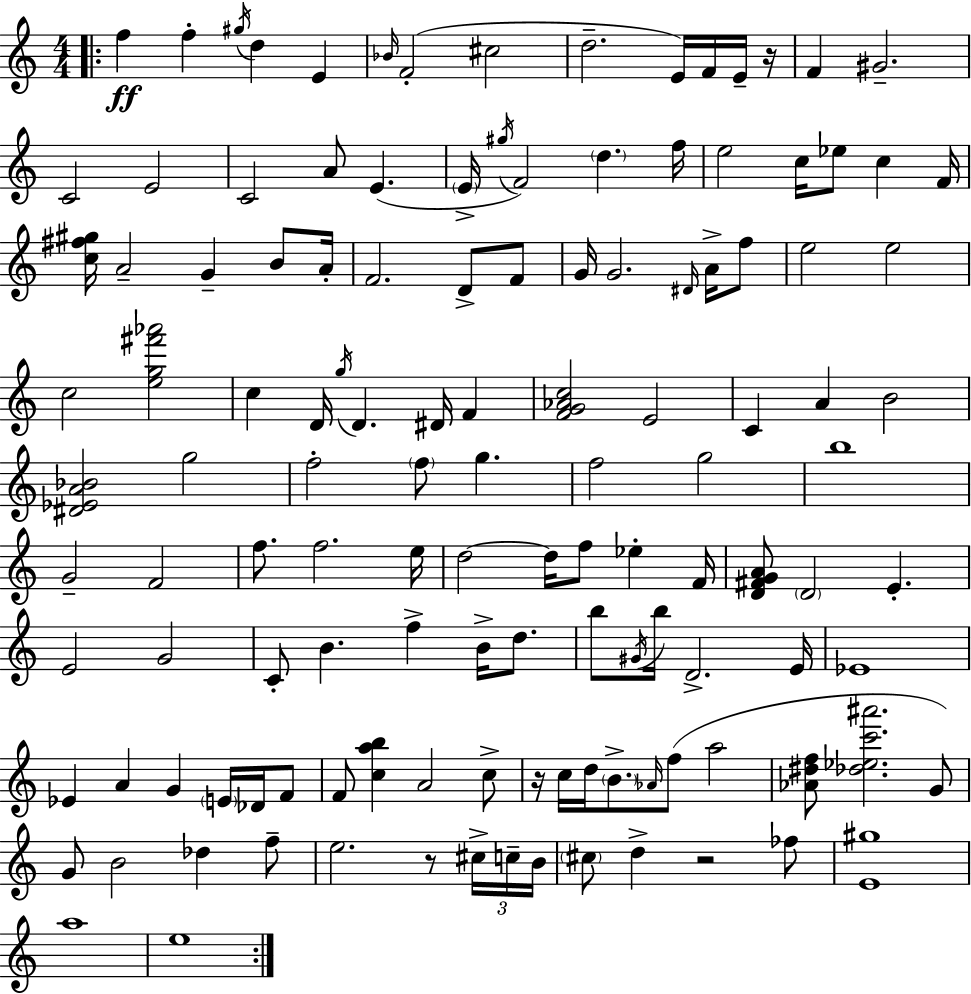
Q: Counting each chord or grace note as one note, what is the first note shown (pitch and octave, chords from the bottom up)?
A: F5